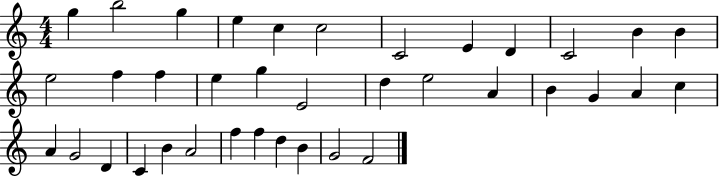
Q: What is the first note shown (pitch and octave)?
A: G5